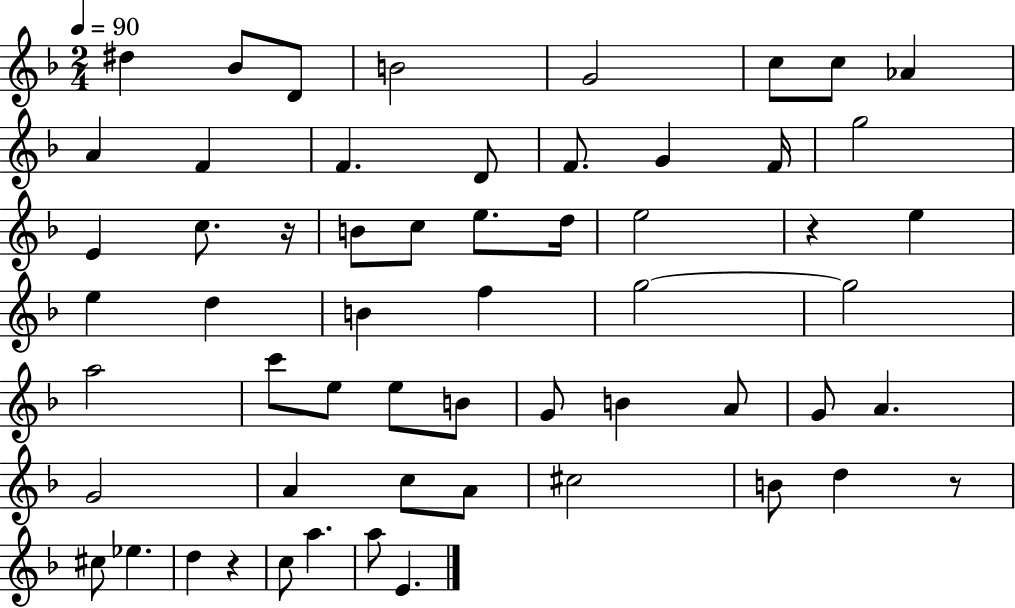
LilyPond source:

{
  \clef treble
  \numericTimeSignature
  \time 2/4
  \key f \major
  \tempo 4 = 90
  dis''4 bes'8 d'8 | b'2 | g'2 | c''8 c''8 aes'4 | \break a'4 f'4 | f'4. d'8 | f'8. g'4 f'16 | g''2 | \break e'4 c''8. r16 | b'8 c''8 e''8. d''16 | e''2 | r4 e''4 | \break e''4 d''4 | b'4 f''4 | g''2~ | g''2 | \break a''2 | c'''8 e''8 e''8 b'8 | g'8 b'4 a'8 | g'8 a'4. | \break g'2 | a'4 c''8 a'8 | cis''2 | b'8 d''4 r8 | \break cis''8 ees''4. | d''4 r4 | c''8 a''4. | a''8 e'4. | \break \bar "|."
}